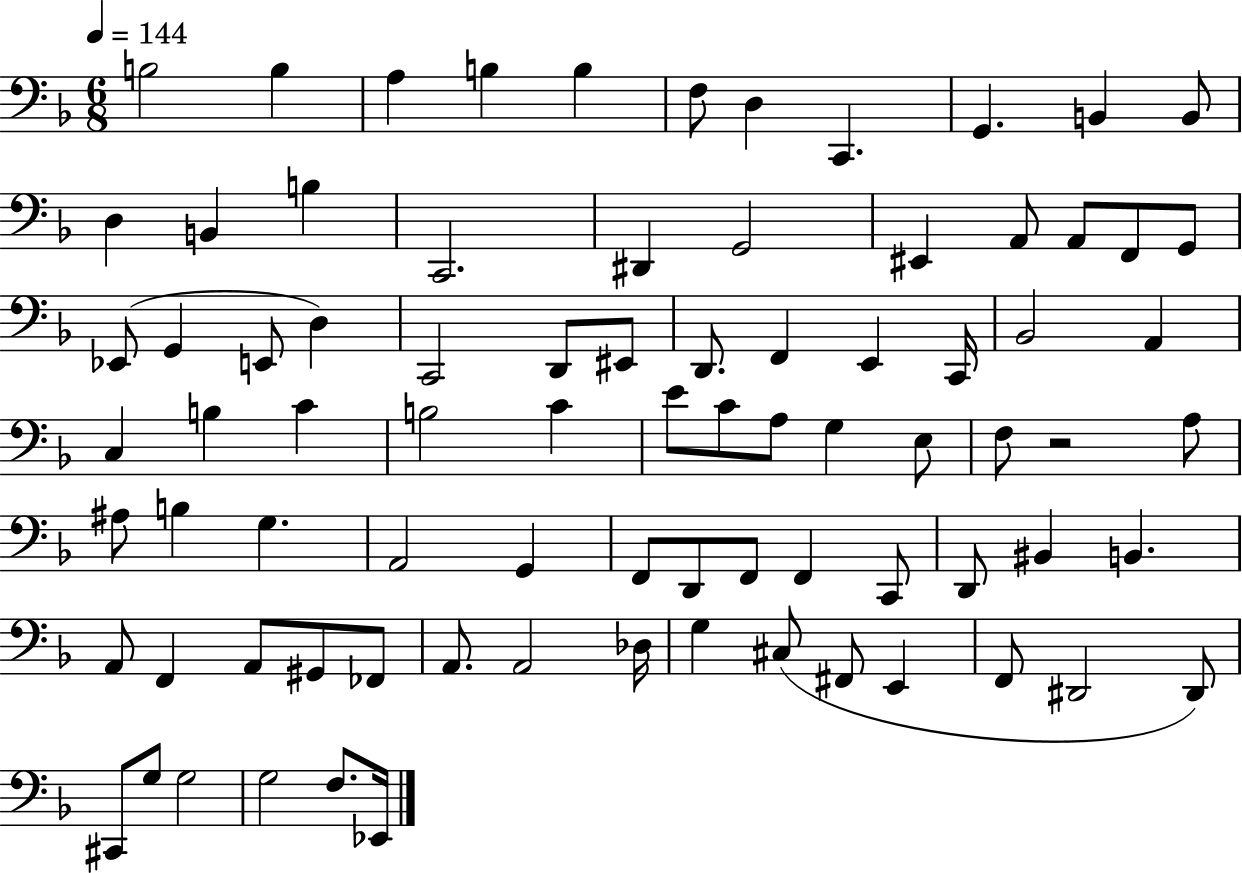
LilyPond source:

{
  \clef bass
  \numericTimeSignature
  \time 6/8
  \key f \major
  \tempo 4 = 144
  b2 b4 | a4 b4 b4 | f8 d4 c,4. | g,4. b,4 b,8 | \break d4 b,4 b4 | c,2. | dis,4 g,2 | eis,4 a,8 a,8 f,8 g,8 | \break ees,8( g,4 e,8 d4) | c,2 d,8 eis,8 | d,8. f,4 e,4 c,16 | bes,2 a,4 | \break c4 b4 c'4 | b2 c'4 | e'8 c'8 a8 g4 e8 | f8 r2 a8 | \break ais8 b4 g4. | a,2 g,4 | f,8 d,8 f,8 f,4 c,8 | d,8 bis,4 b,4. | \break a,8 f,4 a,8 gis,8 fes,8 | a,8. a,2 des16 | g4 cis8( fis,8 e,4 | f,8 dis,2 dis,8) | \break cis,8 g8 g2 | g2 f8. ees,16 | \bar "|."
}